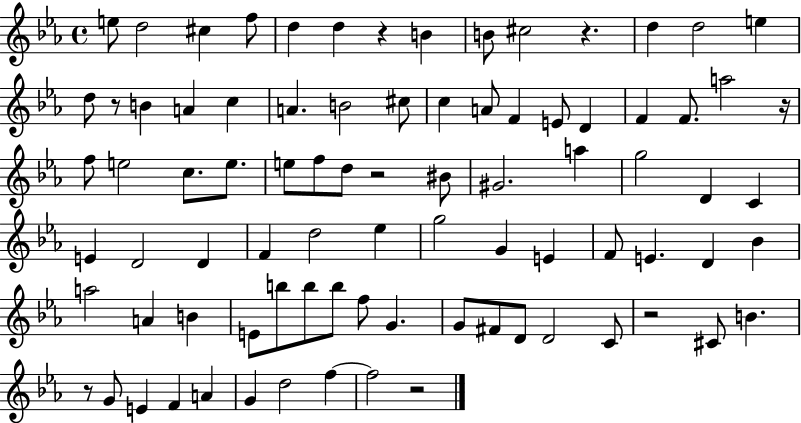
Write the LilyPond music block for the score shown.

{
  \clef treble
  \time 4/4
  \defaultTimeSignature
  \key ees \major
  e''8 d''2 cis''4 f''8 | d''4 d''4 r4 b'4 | b'8 cis''2 r4. | d''4 d''2 e''4 | \break d''8 r8 b'4 a'4 c''4 | a'4. b'2 cis''8 | c''4 a'8 f'4 e'8 d'4 | f'4 f'8. a''2 r16 | \break f''8 e''2 c''8. e''8. | e''8 f''8 d''8 r2 bis'8 | gis'2. a''4 | g''2 d'4 c'4 | \break e'4 d'2 d'4 | f'4 d''2 ees''4 | g''2 g'4 e'4 | f'8 e'4. d'4 bes'4 | \break a''2 a'4 b'4 | e'8 b''8 b''8 b''8 f''8 g'4. | g'8 fis'8 d'8 d'2 c'8 | r2 cis'8 b'4. | \break r8 g'8 e'4 f'4 a'4 | g'4 d''2 f''4~ | f''2 r2 | \bar "|."
}